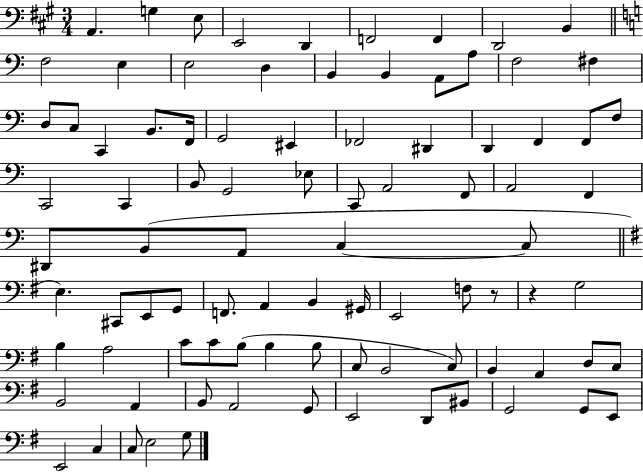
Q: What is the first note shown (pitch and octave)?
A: A2